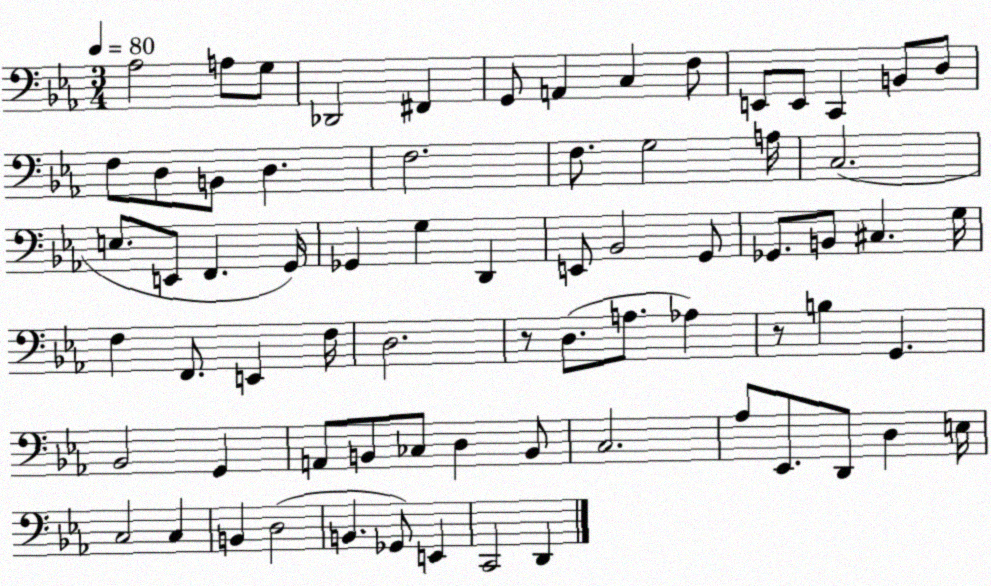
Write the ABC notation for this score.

X:1
T:
M:3/4
L:1/8
Q:1/4=80
K:Eb clef=bass
A,4 =A, G, | _D,,4 ^F,,2 | G,, =A,,2 C,2 F, | =E,, =E,, C,,2 =B,, D, |
F, D, =B,, D,3 | F,6 | F,3/2 G,4 =A,/2 | (C,6 |
=E,3/2 =E,, F,,3 G,,/2) | _G,,2 =G,2 D,,2 | =E,, B,,4 G,, | _G,,3/2 =B,, ^C,3 =G,/2 |
F,2 F,,3/2 =E,,2 F,/2 | D,6 | z (D,3/2 =A,3/2 _A,2) | z =B,2 G,,3 |
B,,4 G,,2 | =A,, =B,, _C, D,2 =B,, | C,6 | A, E,,3/2 D,, D,2 =E,/2 |
C,4 C,2 | =B,,2 (D,4 | =B,,3 _G,,) =E,,2 | C,,4 D,,2 |]